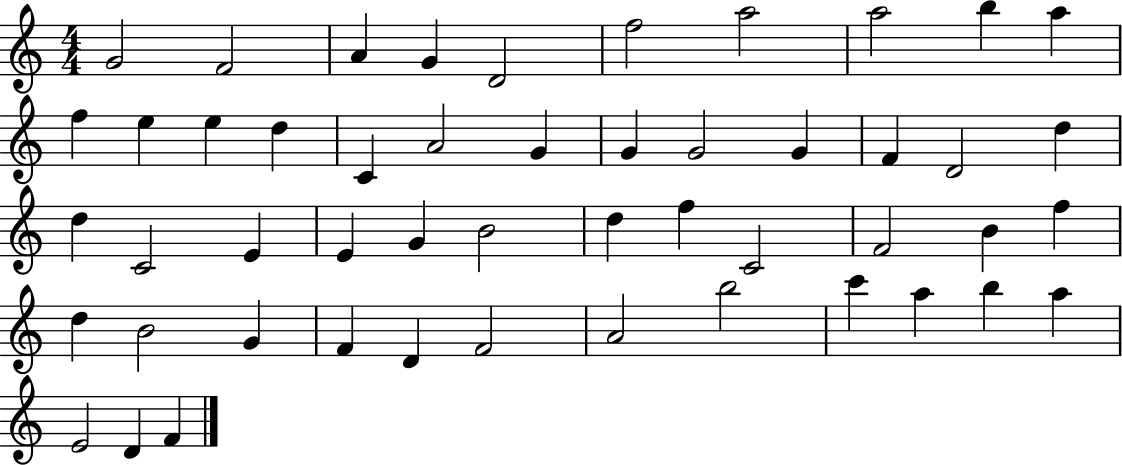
G4/h F4/h A4/q G4/q D4/h F5/h A5/h A5/h B5/q A5/q F5/q E5/q E5/q D5/q C4/q A4/h G4/q G4/q G4/h G4/q F4/q D4/h D5/q D5/q C4/h E4/q E4/q G4/q B4/h D5/q F5/q C4/h F4/h B4/q F5/q D5/q B4/h G4/q F4/q D4/q F4/h A4/h B5/h C6/q A5/q B5/q A5/q E4/h D4/q F4/q